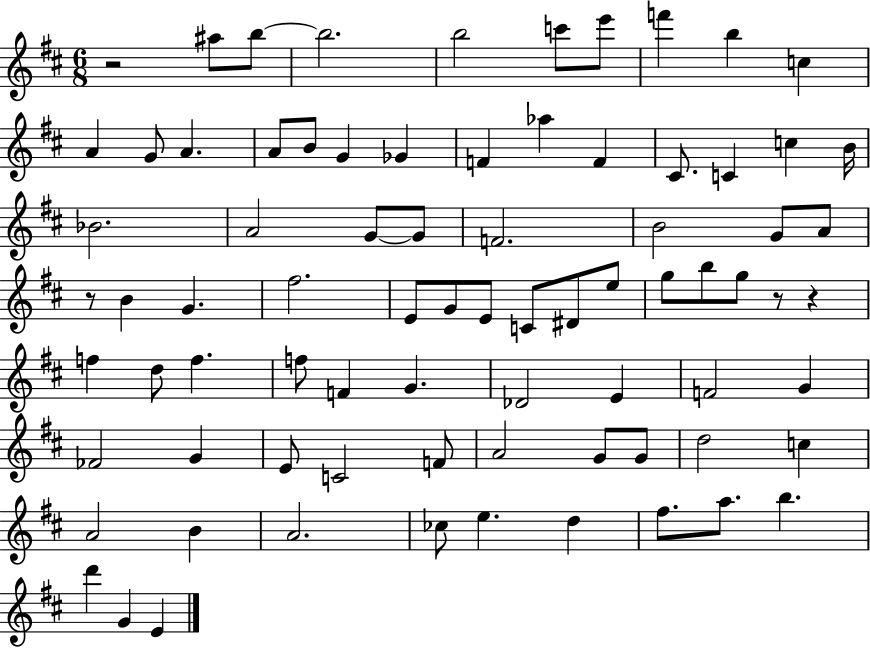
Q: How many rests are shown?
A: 4